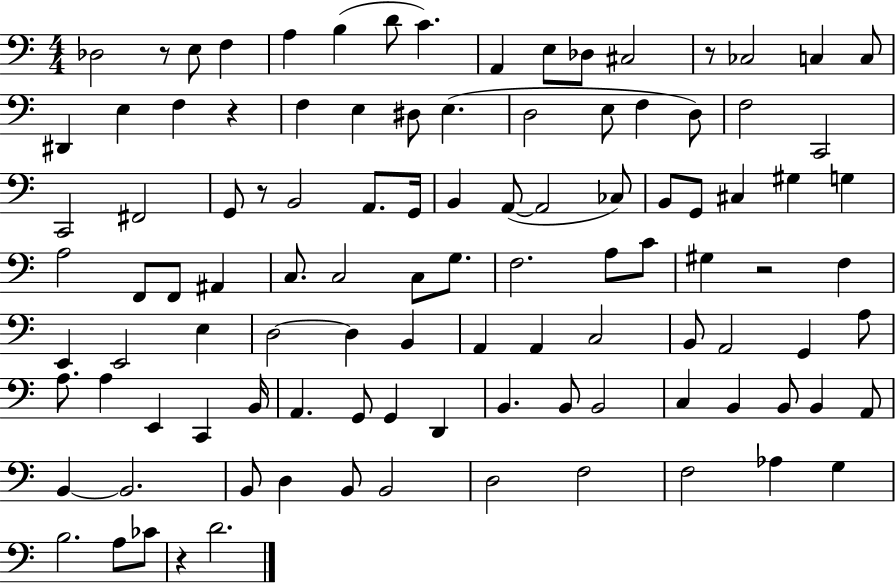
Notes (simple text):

Db3/h R/e E3/e F3/q A3/q B3/q D4/e C4/q. A2/q E3/e Db3/e C#3/h R/e Cb3/h C3/q C3/e D#2/q E3/q F3/q R/q F3/q E3/q D#3/e E3/q. D3/h E3/e F3/q D3/e F3/h C2/h C2/h F#2/h G2/e R/e B2/h A2/e. G2/s B2/q A2/e A2/h Cb3/e B2/e G2/e C#3/q G#3/q G3/q A3/h F2/e F2/e A#2/q C3/e. C3/h C3/e G3/e. F3/h. A3/e C4/e G#3/q R/h F3/q E2/q E2/h E3/q D3/h D3/q B2/q A2/q A2/q C3/h B2/e A2/h G2/q A3/e A3/e. A3/q E2/q C2/q B2/s A2/q. G2/e G2/q D2/q B2/q. B2/e B2/h C3/q B2/q B2/e B2/q A2/e B2/q B2/h. B2/e D3/q B2/e B2/h D3/h F3/h F3/h Ab3/q G3/q B3/h. A3/e Cb4/e R/q D4/h.